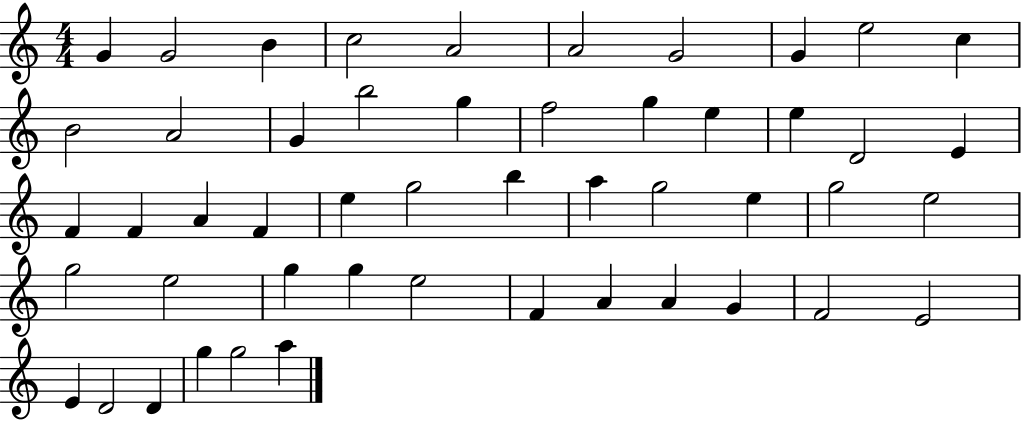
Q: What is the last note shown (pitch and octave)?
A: A5